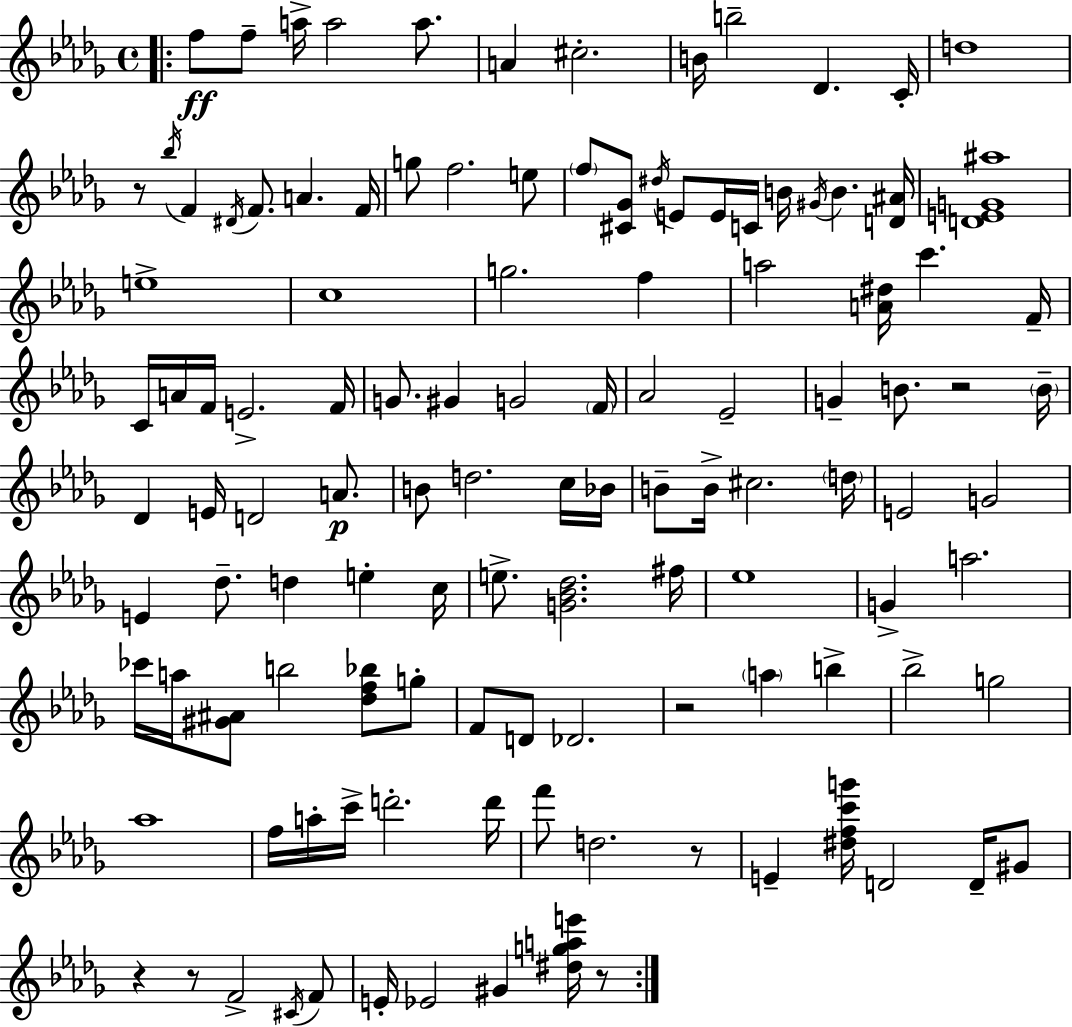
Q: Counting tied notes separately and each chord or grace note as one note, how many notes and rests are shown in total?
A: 119